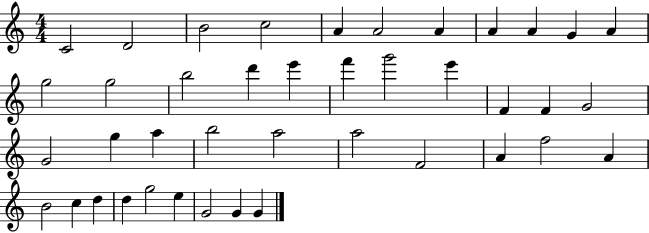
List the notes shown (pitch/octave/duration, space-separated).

C4/h D4/h B4/h C5/h A4/q A4/h A4/q A4/q A4/q G4/q A4/q G5/h G5/h B5/h D6/q E6/q F6/q G6/h E6/q F4/q F4/q G4/h G4/h G5/q A5/q B5/h A5/h A5/h F4/h A4/q F5/h A4/q B4/h C5/q D5/q D5/q G5/h E5/q G4/h G4/q G4/q